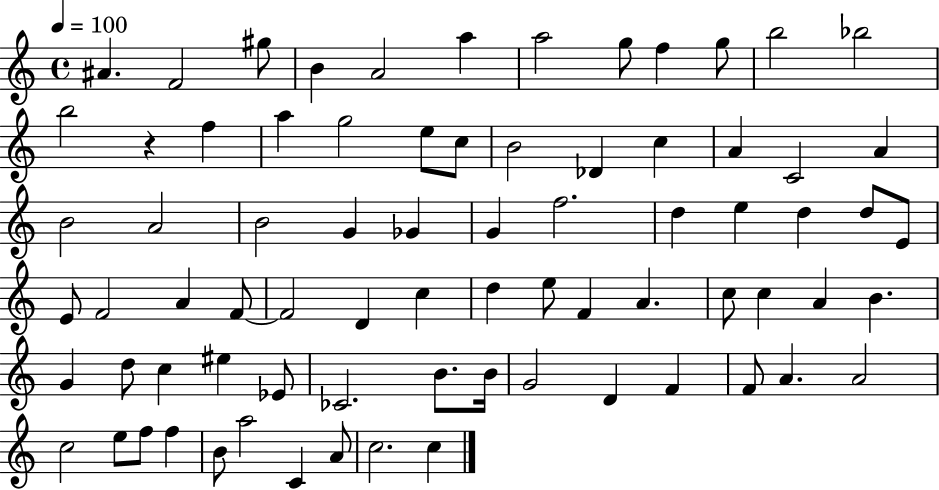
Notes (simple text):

A#4/q. F4/h G#5/e B4/q A4/h A5/q A5/h G5/e F5/q G5/e B5/h Bb5/h B5/h R/q F5/q A5/q G5/h E5/e C5/e B4/h Db4/q C5/q A4/q C4/h A4/q B4/h A4/h B4/h G4/q Gb4/q G4/q F5/h. D5/q E5/q D5/q D5/e E4/e E4/e F4/h A4/q F4/e F4/h D4/q C5/q D5/q E5/e F4/q A4/q. C5/e C5/q A4/q B4/q. G4/q D5/e C5/q E#5/q Eb4/e Cb4/h. B4/e. B4/s G4/h D4/q F4/q F4/e A4/q. A4/h C5/h E5/e F5/e F5/q B4/e A5/h C4/q A4/e C5/h. C5/q